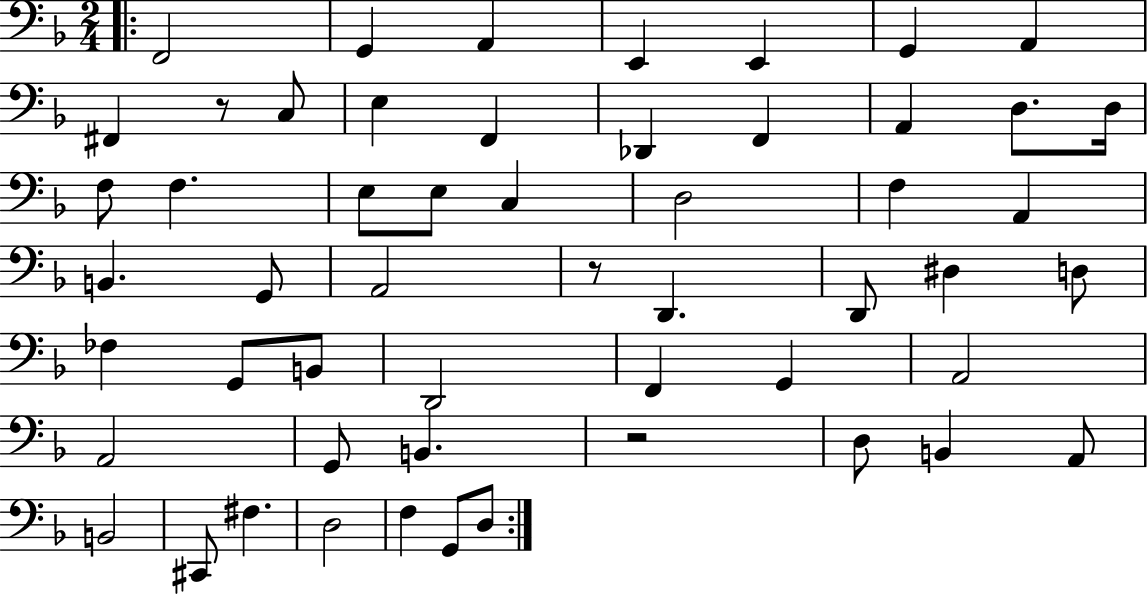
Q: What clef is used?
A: bass